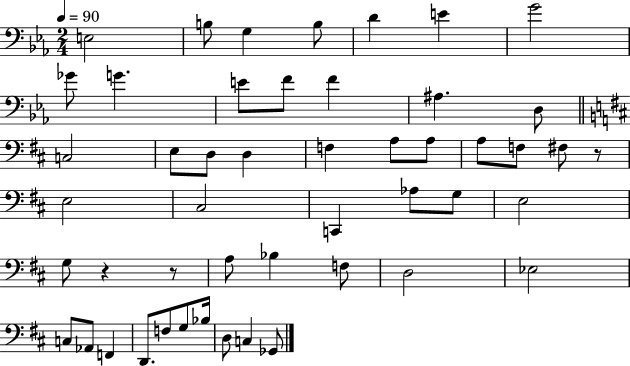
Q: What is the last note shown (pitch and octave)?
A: Gb2